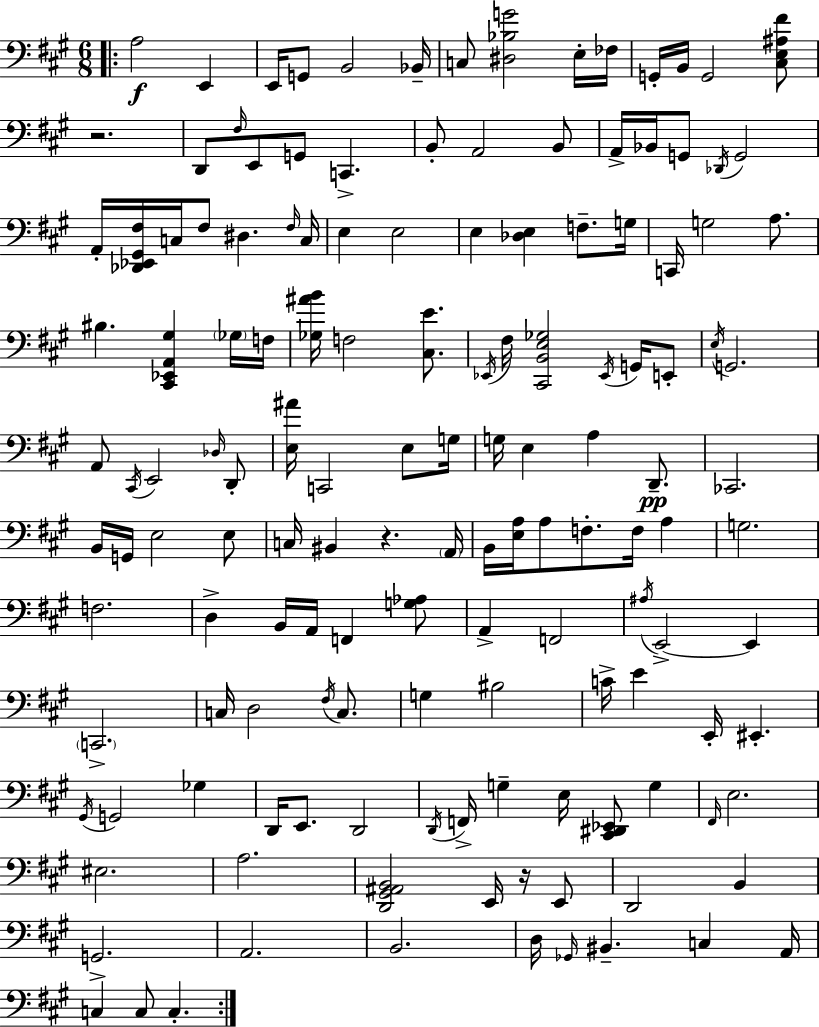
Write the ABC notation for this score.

X:1
T:
M:6/8
L:1/8
K:A clef=bass
|: !f!A,4 E,,2 | E,,/2 =G,, B,,4 !tenuto!_B,,/2 | =C, [^D,_B,=G]4 .E,/2 _F,/2 | .=G,,/2 B,,/2 =G,,4 [C,E,^A,F] |
z6 | D,, {F,/2} E,, =G,, !accent!=C,,3 | .B,, A,,4 B,, | !accent!A,,/2 _B,,/2 =G,, {/_D,,/2} =G,,4 |
.A,,/2 [_D,,_E,,G,,F,]/2 =C,/2 F, ^D,3 {F,/2} =C,/2 | E,2 E,4 | E,2 [_D,E,]2 !tenuto!=F,3/2 =G,/2 | =C,,/2 =G,4 A,3/2 |
^B,3 [C,,_E,,A,,G,]2 _G,/2 =F,/2 | [_G,^AB]/2 =F,4 [C,E]3/2 | {/_E,,/2} F,/2 [C,,B,,=E,_G,]4 {/_E,,/2} =G,,/2 .=E,, | {/E,/2} =G,,6 |
A,, {/C,,/2} E,,4 {_D,/2} .=D,, | [E,^A]/2 =C,,4 E, =G,/2 | =G,/2 E,2 A,2 !pp!!tenuto!D,,3/2 | _C,,6 |
B,,/2 =G,,/2 E,4 E, | =C,/2 ^B,,2 z3 A,,/2 | B,,/2 [E,A,]/2 A, .=F,3/2 =F,/2 A,2 | =G,6 |
=F,6 | !accent!D,2 B,,/2 A,,/2 =F,,2 [=G,_A,] | !accent!A,,2 =F,,4 | {/^A,/2} !accent!E,,4- E,,2 |
!accent!=C,,6 | =C,/2 D,4 {/F,/2} =C,3/2 | =G,2 ^B,4 | !accent!=C/2 E2 .E,,/2 .^E,,3 |
{/G,,/2} =G,,4 _G,2 | D,,/2 E,,3/2 D,,4 | {/D,,/2} !accent!=F,,/2 !tenuto!=G,2 E,/2 [C,,^D,,_E,,] =G,2 | {F,,/2} E,6 |
^E,6 | A,6 | [D,,G,,^A,,B,,]4 E,,/2 z/2 E,, | D,,4 B,,2 |
!accent!=G,,6 | A,,6 | B,,6 | D,/2 {_G,,/2} !tenuto!^B,,3 =C,2 A,,/2 |
=C,2 =C, .=C,3 :|